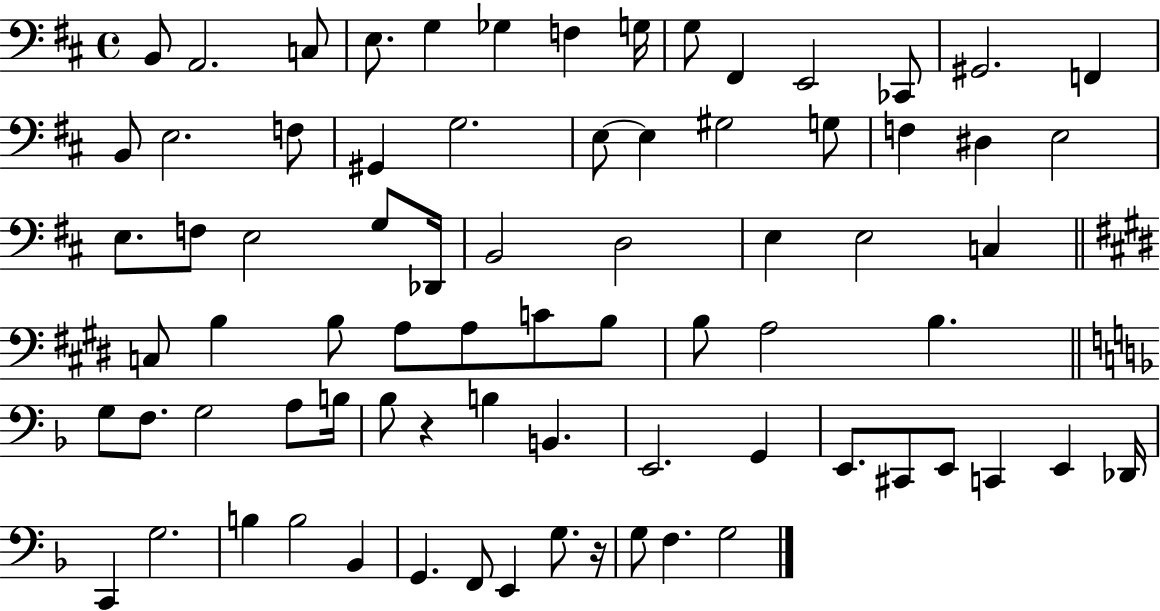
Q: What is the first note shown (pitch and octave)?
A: B2